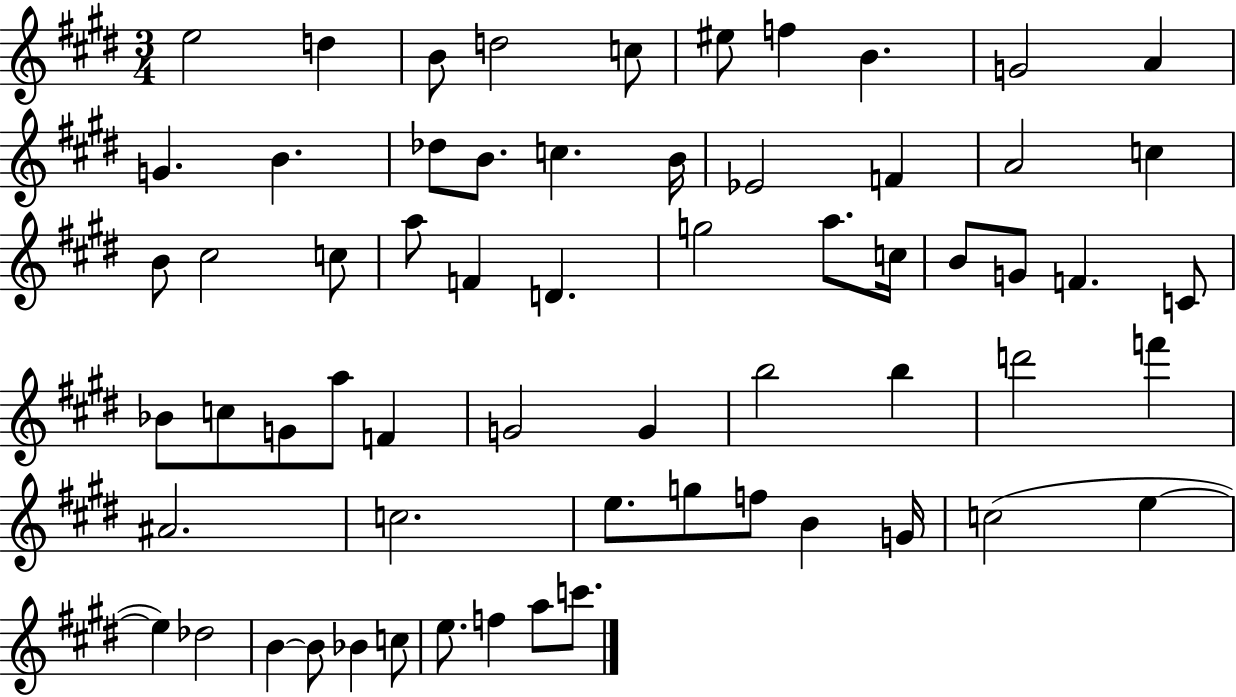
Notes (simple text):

E5/h D5/q B4/e D5/h C5/e E#5/e F5/q B4/q. G4/h A4/q G4/q. B4/q. Db5/e B4/e. C5/q. B4/s Eb4/h F4/q A4/h C5/q B4/e C#5/h C5/e A5/e F4/q D4/q. G5/h A5/e. C5/s B4/e G4/e F4/q. C4/e Bb4/e C5/e G4/e A5/e F4/q G4/h G4/q B5/h B5/q D6/h F6/q A#4/h. C5/h. E5/e. G5/e F5/e B4/q G4/s C5/h E5/q E5/q Db5/h B4/q B4/e Bb4/q C5/e E5/e. F5/q A5/e C6/e.